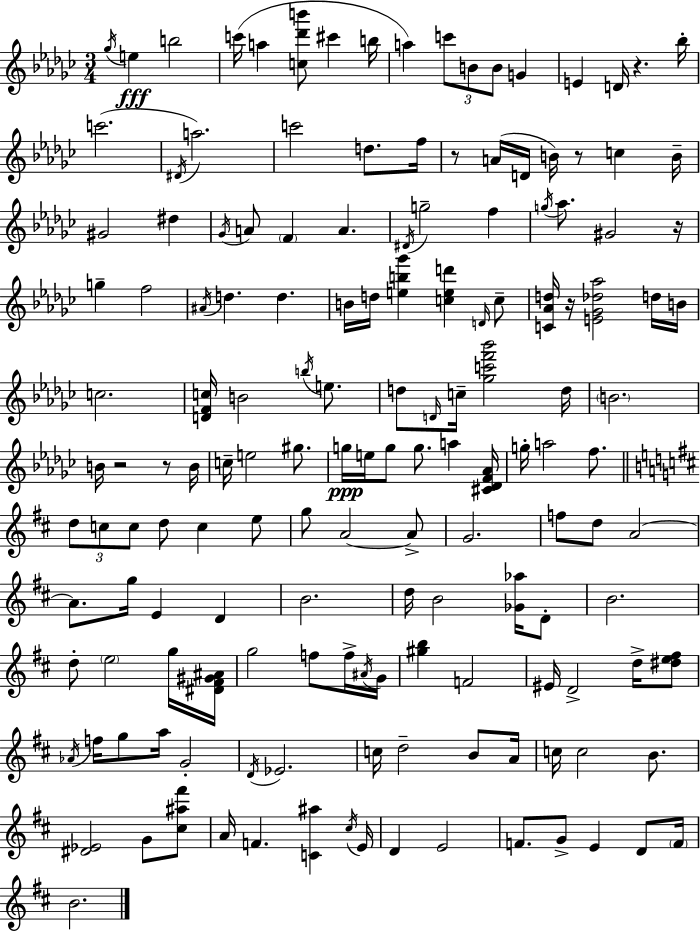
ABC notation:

X:1
T:
M:3/4
L:1/8
K:Ebm
{/g/2} !fff!=e2 =b4 | (=c'/2 =a2 [=cd'=b'] ^c'2 =b/2 | =a2) (3=c' =B =B =G2 | =E2 =D/2 z3 .b/2 |
(=c'6 | {/^D/2} =a6) | =c'4 =d3/2 f/2 | z (=A/2 =D/2 =B/2) z =c2 !tenuto!=B/2 |
^G4 ^d2 | {/G/2} =A F2 =A3 | {/^D/2} !tenuto!=g4 f2 | {/=g/2} a3/2 ^G4 z/2 |
!tenuto!=g2 f4 | {/^A/2} =d3 =d3 | =B/2 =d/2 [=e=bg']2 [=c=e=d']2 {=D/2} !tenuto!=c | [=CA=d]/2 z/2 [=EG_da]4 =d/2 =B/2 |
=c6 | [=DF=c]/2 =B4 {/=b/2} =e3/2 | =d {=D/2} !tenuto!=c/2 [g=c'f'b']4 =d/2 | =B6 |
=B/2 z4 z =B/2 | !tenuto!=c/2 =e4 ^g3/2 | !ppp!=g/2 =e/2 =g =g3/2 =a2 [^CDF_A]/2 | .=g/2 =a4 f3/2 ||
K:Bm
(3d =c =c d =c2 e | g A4- !accent!A | G6 | =f d A4- |
A3/2 g/2 E2 D2 | B6 | d/2 B4 [_G_a]/2 .D | B6 |
.d e4 g/2 [^DF^G^A]/2 | g4 =f !accent!=f/2 {/^A/2} G/2 | [^gb]2 =F4 | ^E/2 !accent!D4 !accent!d/2 [^d=ef] |
{/_A/2} =f/2 g =a/2 .G4 | {/D/2} _E6 | =c/2 !tenuto!d4 B A/2 | =c/2 =c4 B3/2 |
[^D_E]4 G [c^af'] | A/2 =F3 [=C^a]2 {/^c/2} E/2 | D2 E4 | =F3/2 !accent!G E2 D =F/2 |
B6 |]